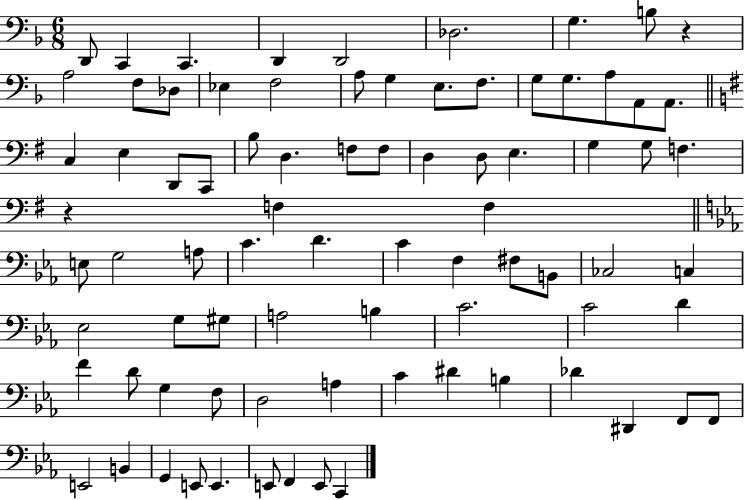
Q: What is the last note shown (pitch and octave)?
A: C2